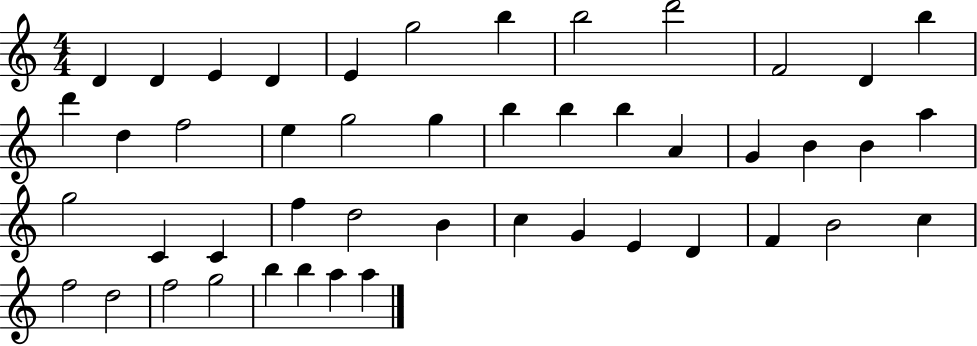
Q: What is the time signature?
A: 4/4